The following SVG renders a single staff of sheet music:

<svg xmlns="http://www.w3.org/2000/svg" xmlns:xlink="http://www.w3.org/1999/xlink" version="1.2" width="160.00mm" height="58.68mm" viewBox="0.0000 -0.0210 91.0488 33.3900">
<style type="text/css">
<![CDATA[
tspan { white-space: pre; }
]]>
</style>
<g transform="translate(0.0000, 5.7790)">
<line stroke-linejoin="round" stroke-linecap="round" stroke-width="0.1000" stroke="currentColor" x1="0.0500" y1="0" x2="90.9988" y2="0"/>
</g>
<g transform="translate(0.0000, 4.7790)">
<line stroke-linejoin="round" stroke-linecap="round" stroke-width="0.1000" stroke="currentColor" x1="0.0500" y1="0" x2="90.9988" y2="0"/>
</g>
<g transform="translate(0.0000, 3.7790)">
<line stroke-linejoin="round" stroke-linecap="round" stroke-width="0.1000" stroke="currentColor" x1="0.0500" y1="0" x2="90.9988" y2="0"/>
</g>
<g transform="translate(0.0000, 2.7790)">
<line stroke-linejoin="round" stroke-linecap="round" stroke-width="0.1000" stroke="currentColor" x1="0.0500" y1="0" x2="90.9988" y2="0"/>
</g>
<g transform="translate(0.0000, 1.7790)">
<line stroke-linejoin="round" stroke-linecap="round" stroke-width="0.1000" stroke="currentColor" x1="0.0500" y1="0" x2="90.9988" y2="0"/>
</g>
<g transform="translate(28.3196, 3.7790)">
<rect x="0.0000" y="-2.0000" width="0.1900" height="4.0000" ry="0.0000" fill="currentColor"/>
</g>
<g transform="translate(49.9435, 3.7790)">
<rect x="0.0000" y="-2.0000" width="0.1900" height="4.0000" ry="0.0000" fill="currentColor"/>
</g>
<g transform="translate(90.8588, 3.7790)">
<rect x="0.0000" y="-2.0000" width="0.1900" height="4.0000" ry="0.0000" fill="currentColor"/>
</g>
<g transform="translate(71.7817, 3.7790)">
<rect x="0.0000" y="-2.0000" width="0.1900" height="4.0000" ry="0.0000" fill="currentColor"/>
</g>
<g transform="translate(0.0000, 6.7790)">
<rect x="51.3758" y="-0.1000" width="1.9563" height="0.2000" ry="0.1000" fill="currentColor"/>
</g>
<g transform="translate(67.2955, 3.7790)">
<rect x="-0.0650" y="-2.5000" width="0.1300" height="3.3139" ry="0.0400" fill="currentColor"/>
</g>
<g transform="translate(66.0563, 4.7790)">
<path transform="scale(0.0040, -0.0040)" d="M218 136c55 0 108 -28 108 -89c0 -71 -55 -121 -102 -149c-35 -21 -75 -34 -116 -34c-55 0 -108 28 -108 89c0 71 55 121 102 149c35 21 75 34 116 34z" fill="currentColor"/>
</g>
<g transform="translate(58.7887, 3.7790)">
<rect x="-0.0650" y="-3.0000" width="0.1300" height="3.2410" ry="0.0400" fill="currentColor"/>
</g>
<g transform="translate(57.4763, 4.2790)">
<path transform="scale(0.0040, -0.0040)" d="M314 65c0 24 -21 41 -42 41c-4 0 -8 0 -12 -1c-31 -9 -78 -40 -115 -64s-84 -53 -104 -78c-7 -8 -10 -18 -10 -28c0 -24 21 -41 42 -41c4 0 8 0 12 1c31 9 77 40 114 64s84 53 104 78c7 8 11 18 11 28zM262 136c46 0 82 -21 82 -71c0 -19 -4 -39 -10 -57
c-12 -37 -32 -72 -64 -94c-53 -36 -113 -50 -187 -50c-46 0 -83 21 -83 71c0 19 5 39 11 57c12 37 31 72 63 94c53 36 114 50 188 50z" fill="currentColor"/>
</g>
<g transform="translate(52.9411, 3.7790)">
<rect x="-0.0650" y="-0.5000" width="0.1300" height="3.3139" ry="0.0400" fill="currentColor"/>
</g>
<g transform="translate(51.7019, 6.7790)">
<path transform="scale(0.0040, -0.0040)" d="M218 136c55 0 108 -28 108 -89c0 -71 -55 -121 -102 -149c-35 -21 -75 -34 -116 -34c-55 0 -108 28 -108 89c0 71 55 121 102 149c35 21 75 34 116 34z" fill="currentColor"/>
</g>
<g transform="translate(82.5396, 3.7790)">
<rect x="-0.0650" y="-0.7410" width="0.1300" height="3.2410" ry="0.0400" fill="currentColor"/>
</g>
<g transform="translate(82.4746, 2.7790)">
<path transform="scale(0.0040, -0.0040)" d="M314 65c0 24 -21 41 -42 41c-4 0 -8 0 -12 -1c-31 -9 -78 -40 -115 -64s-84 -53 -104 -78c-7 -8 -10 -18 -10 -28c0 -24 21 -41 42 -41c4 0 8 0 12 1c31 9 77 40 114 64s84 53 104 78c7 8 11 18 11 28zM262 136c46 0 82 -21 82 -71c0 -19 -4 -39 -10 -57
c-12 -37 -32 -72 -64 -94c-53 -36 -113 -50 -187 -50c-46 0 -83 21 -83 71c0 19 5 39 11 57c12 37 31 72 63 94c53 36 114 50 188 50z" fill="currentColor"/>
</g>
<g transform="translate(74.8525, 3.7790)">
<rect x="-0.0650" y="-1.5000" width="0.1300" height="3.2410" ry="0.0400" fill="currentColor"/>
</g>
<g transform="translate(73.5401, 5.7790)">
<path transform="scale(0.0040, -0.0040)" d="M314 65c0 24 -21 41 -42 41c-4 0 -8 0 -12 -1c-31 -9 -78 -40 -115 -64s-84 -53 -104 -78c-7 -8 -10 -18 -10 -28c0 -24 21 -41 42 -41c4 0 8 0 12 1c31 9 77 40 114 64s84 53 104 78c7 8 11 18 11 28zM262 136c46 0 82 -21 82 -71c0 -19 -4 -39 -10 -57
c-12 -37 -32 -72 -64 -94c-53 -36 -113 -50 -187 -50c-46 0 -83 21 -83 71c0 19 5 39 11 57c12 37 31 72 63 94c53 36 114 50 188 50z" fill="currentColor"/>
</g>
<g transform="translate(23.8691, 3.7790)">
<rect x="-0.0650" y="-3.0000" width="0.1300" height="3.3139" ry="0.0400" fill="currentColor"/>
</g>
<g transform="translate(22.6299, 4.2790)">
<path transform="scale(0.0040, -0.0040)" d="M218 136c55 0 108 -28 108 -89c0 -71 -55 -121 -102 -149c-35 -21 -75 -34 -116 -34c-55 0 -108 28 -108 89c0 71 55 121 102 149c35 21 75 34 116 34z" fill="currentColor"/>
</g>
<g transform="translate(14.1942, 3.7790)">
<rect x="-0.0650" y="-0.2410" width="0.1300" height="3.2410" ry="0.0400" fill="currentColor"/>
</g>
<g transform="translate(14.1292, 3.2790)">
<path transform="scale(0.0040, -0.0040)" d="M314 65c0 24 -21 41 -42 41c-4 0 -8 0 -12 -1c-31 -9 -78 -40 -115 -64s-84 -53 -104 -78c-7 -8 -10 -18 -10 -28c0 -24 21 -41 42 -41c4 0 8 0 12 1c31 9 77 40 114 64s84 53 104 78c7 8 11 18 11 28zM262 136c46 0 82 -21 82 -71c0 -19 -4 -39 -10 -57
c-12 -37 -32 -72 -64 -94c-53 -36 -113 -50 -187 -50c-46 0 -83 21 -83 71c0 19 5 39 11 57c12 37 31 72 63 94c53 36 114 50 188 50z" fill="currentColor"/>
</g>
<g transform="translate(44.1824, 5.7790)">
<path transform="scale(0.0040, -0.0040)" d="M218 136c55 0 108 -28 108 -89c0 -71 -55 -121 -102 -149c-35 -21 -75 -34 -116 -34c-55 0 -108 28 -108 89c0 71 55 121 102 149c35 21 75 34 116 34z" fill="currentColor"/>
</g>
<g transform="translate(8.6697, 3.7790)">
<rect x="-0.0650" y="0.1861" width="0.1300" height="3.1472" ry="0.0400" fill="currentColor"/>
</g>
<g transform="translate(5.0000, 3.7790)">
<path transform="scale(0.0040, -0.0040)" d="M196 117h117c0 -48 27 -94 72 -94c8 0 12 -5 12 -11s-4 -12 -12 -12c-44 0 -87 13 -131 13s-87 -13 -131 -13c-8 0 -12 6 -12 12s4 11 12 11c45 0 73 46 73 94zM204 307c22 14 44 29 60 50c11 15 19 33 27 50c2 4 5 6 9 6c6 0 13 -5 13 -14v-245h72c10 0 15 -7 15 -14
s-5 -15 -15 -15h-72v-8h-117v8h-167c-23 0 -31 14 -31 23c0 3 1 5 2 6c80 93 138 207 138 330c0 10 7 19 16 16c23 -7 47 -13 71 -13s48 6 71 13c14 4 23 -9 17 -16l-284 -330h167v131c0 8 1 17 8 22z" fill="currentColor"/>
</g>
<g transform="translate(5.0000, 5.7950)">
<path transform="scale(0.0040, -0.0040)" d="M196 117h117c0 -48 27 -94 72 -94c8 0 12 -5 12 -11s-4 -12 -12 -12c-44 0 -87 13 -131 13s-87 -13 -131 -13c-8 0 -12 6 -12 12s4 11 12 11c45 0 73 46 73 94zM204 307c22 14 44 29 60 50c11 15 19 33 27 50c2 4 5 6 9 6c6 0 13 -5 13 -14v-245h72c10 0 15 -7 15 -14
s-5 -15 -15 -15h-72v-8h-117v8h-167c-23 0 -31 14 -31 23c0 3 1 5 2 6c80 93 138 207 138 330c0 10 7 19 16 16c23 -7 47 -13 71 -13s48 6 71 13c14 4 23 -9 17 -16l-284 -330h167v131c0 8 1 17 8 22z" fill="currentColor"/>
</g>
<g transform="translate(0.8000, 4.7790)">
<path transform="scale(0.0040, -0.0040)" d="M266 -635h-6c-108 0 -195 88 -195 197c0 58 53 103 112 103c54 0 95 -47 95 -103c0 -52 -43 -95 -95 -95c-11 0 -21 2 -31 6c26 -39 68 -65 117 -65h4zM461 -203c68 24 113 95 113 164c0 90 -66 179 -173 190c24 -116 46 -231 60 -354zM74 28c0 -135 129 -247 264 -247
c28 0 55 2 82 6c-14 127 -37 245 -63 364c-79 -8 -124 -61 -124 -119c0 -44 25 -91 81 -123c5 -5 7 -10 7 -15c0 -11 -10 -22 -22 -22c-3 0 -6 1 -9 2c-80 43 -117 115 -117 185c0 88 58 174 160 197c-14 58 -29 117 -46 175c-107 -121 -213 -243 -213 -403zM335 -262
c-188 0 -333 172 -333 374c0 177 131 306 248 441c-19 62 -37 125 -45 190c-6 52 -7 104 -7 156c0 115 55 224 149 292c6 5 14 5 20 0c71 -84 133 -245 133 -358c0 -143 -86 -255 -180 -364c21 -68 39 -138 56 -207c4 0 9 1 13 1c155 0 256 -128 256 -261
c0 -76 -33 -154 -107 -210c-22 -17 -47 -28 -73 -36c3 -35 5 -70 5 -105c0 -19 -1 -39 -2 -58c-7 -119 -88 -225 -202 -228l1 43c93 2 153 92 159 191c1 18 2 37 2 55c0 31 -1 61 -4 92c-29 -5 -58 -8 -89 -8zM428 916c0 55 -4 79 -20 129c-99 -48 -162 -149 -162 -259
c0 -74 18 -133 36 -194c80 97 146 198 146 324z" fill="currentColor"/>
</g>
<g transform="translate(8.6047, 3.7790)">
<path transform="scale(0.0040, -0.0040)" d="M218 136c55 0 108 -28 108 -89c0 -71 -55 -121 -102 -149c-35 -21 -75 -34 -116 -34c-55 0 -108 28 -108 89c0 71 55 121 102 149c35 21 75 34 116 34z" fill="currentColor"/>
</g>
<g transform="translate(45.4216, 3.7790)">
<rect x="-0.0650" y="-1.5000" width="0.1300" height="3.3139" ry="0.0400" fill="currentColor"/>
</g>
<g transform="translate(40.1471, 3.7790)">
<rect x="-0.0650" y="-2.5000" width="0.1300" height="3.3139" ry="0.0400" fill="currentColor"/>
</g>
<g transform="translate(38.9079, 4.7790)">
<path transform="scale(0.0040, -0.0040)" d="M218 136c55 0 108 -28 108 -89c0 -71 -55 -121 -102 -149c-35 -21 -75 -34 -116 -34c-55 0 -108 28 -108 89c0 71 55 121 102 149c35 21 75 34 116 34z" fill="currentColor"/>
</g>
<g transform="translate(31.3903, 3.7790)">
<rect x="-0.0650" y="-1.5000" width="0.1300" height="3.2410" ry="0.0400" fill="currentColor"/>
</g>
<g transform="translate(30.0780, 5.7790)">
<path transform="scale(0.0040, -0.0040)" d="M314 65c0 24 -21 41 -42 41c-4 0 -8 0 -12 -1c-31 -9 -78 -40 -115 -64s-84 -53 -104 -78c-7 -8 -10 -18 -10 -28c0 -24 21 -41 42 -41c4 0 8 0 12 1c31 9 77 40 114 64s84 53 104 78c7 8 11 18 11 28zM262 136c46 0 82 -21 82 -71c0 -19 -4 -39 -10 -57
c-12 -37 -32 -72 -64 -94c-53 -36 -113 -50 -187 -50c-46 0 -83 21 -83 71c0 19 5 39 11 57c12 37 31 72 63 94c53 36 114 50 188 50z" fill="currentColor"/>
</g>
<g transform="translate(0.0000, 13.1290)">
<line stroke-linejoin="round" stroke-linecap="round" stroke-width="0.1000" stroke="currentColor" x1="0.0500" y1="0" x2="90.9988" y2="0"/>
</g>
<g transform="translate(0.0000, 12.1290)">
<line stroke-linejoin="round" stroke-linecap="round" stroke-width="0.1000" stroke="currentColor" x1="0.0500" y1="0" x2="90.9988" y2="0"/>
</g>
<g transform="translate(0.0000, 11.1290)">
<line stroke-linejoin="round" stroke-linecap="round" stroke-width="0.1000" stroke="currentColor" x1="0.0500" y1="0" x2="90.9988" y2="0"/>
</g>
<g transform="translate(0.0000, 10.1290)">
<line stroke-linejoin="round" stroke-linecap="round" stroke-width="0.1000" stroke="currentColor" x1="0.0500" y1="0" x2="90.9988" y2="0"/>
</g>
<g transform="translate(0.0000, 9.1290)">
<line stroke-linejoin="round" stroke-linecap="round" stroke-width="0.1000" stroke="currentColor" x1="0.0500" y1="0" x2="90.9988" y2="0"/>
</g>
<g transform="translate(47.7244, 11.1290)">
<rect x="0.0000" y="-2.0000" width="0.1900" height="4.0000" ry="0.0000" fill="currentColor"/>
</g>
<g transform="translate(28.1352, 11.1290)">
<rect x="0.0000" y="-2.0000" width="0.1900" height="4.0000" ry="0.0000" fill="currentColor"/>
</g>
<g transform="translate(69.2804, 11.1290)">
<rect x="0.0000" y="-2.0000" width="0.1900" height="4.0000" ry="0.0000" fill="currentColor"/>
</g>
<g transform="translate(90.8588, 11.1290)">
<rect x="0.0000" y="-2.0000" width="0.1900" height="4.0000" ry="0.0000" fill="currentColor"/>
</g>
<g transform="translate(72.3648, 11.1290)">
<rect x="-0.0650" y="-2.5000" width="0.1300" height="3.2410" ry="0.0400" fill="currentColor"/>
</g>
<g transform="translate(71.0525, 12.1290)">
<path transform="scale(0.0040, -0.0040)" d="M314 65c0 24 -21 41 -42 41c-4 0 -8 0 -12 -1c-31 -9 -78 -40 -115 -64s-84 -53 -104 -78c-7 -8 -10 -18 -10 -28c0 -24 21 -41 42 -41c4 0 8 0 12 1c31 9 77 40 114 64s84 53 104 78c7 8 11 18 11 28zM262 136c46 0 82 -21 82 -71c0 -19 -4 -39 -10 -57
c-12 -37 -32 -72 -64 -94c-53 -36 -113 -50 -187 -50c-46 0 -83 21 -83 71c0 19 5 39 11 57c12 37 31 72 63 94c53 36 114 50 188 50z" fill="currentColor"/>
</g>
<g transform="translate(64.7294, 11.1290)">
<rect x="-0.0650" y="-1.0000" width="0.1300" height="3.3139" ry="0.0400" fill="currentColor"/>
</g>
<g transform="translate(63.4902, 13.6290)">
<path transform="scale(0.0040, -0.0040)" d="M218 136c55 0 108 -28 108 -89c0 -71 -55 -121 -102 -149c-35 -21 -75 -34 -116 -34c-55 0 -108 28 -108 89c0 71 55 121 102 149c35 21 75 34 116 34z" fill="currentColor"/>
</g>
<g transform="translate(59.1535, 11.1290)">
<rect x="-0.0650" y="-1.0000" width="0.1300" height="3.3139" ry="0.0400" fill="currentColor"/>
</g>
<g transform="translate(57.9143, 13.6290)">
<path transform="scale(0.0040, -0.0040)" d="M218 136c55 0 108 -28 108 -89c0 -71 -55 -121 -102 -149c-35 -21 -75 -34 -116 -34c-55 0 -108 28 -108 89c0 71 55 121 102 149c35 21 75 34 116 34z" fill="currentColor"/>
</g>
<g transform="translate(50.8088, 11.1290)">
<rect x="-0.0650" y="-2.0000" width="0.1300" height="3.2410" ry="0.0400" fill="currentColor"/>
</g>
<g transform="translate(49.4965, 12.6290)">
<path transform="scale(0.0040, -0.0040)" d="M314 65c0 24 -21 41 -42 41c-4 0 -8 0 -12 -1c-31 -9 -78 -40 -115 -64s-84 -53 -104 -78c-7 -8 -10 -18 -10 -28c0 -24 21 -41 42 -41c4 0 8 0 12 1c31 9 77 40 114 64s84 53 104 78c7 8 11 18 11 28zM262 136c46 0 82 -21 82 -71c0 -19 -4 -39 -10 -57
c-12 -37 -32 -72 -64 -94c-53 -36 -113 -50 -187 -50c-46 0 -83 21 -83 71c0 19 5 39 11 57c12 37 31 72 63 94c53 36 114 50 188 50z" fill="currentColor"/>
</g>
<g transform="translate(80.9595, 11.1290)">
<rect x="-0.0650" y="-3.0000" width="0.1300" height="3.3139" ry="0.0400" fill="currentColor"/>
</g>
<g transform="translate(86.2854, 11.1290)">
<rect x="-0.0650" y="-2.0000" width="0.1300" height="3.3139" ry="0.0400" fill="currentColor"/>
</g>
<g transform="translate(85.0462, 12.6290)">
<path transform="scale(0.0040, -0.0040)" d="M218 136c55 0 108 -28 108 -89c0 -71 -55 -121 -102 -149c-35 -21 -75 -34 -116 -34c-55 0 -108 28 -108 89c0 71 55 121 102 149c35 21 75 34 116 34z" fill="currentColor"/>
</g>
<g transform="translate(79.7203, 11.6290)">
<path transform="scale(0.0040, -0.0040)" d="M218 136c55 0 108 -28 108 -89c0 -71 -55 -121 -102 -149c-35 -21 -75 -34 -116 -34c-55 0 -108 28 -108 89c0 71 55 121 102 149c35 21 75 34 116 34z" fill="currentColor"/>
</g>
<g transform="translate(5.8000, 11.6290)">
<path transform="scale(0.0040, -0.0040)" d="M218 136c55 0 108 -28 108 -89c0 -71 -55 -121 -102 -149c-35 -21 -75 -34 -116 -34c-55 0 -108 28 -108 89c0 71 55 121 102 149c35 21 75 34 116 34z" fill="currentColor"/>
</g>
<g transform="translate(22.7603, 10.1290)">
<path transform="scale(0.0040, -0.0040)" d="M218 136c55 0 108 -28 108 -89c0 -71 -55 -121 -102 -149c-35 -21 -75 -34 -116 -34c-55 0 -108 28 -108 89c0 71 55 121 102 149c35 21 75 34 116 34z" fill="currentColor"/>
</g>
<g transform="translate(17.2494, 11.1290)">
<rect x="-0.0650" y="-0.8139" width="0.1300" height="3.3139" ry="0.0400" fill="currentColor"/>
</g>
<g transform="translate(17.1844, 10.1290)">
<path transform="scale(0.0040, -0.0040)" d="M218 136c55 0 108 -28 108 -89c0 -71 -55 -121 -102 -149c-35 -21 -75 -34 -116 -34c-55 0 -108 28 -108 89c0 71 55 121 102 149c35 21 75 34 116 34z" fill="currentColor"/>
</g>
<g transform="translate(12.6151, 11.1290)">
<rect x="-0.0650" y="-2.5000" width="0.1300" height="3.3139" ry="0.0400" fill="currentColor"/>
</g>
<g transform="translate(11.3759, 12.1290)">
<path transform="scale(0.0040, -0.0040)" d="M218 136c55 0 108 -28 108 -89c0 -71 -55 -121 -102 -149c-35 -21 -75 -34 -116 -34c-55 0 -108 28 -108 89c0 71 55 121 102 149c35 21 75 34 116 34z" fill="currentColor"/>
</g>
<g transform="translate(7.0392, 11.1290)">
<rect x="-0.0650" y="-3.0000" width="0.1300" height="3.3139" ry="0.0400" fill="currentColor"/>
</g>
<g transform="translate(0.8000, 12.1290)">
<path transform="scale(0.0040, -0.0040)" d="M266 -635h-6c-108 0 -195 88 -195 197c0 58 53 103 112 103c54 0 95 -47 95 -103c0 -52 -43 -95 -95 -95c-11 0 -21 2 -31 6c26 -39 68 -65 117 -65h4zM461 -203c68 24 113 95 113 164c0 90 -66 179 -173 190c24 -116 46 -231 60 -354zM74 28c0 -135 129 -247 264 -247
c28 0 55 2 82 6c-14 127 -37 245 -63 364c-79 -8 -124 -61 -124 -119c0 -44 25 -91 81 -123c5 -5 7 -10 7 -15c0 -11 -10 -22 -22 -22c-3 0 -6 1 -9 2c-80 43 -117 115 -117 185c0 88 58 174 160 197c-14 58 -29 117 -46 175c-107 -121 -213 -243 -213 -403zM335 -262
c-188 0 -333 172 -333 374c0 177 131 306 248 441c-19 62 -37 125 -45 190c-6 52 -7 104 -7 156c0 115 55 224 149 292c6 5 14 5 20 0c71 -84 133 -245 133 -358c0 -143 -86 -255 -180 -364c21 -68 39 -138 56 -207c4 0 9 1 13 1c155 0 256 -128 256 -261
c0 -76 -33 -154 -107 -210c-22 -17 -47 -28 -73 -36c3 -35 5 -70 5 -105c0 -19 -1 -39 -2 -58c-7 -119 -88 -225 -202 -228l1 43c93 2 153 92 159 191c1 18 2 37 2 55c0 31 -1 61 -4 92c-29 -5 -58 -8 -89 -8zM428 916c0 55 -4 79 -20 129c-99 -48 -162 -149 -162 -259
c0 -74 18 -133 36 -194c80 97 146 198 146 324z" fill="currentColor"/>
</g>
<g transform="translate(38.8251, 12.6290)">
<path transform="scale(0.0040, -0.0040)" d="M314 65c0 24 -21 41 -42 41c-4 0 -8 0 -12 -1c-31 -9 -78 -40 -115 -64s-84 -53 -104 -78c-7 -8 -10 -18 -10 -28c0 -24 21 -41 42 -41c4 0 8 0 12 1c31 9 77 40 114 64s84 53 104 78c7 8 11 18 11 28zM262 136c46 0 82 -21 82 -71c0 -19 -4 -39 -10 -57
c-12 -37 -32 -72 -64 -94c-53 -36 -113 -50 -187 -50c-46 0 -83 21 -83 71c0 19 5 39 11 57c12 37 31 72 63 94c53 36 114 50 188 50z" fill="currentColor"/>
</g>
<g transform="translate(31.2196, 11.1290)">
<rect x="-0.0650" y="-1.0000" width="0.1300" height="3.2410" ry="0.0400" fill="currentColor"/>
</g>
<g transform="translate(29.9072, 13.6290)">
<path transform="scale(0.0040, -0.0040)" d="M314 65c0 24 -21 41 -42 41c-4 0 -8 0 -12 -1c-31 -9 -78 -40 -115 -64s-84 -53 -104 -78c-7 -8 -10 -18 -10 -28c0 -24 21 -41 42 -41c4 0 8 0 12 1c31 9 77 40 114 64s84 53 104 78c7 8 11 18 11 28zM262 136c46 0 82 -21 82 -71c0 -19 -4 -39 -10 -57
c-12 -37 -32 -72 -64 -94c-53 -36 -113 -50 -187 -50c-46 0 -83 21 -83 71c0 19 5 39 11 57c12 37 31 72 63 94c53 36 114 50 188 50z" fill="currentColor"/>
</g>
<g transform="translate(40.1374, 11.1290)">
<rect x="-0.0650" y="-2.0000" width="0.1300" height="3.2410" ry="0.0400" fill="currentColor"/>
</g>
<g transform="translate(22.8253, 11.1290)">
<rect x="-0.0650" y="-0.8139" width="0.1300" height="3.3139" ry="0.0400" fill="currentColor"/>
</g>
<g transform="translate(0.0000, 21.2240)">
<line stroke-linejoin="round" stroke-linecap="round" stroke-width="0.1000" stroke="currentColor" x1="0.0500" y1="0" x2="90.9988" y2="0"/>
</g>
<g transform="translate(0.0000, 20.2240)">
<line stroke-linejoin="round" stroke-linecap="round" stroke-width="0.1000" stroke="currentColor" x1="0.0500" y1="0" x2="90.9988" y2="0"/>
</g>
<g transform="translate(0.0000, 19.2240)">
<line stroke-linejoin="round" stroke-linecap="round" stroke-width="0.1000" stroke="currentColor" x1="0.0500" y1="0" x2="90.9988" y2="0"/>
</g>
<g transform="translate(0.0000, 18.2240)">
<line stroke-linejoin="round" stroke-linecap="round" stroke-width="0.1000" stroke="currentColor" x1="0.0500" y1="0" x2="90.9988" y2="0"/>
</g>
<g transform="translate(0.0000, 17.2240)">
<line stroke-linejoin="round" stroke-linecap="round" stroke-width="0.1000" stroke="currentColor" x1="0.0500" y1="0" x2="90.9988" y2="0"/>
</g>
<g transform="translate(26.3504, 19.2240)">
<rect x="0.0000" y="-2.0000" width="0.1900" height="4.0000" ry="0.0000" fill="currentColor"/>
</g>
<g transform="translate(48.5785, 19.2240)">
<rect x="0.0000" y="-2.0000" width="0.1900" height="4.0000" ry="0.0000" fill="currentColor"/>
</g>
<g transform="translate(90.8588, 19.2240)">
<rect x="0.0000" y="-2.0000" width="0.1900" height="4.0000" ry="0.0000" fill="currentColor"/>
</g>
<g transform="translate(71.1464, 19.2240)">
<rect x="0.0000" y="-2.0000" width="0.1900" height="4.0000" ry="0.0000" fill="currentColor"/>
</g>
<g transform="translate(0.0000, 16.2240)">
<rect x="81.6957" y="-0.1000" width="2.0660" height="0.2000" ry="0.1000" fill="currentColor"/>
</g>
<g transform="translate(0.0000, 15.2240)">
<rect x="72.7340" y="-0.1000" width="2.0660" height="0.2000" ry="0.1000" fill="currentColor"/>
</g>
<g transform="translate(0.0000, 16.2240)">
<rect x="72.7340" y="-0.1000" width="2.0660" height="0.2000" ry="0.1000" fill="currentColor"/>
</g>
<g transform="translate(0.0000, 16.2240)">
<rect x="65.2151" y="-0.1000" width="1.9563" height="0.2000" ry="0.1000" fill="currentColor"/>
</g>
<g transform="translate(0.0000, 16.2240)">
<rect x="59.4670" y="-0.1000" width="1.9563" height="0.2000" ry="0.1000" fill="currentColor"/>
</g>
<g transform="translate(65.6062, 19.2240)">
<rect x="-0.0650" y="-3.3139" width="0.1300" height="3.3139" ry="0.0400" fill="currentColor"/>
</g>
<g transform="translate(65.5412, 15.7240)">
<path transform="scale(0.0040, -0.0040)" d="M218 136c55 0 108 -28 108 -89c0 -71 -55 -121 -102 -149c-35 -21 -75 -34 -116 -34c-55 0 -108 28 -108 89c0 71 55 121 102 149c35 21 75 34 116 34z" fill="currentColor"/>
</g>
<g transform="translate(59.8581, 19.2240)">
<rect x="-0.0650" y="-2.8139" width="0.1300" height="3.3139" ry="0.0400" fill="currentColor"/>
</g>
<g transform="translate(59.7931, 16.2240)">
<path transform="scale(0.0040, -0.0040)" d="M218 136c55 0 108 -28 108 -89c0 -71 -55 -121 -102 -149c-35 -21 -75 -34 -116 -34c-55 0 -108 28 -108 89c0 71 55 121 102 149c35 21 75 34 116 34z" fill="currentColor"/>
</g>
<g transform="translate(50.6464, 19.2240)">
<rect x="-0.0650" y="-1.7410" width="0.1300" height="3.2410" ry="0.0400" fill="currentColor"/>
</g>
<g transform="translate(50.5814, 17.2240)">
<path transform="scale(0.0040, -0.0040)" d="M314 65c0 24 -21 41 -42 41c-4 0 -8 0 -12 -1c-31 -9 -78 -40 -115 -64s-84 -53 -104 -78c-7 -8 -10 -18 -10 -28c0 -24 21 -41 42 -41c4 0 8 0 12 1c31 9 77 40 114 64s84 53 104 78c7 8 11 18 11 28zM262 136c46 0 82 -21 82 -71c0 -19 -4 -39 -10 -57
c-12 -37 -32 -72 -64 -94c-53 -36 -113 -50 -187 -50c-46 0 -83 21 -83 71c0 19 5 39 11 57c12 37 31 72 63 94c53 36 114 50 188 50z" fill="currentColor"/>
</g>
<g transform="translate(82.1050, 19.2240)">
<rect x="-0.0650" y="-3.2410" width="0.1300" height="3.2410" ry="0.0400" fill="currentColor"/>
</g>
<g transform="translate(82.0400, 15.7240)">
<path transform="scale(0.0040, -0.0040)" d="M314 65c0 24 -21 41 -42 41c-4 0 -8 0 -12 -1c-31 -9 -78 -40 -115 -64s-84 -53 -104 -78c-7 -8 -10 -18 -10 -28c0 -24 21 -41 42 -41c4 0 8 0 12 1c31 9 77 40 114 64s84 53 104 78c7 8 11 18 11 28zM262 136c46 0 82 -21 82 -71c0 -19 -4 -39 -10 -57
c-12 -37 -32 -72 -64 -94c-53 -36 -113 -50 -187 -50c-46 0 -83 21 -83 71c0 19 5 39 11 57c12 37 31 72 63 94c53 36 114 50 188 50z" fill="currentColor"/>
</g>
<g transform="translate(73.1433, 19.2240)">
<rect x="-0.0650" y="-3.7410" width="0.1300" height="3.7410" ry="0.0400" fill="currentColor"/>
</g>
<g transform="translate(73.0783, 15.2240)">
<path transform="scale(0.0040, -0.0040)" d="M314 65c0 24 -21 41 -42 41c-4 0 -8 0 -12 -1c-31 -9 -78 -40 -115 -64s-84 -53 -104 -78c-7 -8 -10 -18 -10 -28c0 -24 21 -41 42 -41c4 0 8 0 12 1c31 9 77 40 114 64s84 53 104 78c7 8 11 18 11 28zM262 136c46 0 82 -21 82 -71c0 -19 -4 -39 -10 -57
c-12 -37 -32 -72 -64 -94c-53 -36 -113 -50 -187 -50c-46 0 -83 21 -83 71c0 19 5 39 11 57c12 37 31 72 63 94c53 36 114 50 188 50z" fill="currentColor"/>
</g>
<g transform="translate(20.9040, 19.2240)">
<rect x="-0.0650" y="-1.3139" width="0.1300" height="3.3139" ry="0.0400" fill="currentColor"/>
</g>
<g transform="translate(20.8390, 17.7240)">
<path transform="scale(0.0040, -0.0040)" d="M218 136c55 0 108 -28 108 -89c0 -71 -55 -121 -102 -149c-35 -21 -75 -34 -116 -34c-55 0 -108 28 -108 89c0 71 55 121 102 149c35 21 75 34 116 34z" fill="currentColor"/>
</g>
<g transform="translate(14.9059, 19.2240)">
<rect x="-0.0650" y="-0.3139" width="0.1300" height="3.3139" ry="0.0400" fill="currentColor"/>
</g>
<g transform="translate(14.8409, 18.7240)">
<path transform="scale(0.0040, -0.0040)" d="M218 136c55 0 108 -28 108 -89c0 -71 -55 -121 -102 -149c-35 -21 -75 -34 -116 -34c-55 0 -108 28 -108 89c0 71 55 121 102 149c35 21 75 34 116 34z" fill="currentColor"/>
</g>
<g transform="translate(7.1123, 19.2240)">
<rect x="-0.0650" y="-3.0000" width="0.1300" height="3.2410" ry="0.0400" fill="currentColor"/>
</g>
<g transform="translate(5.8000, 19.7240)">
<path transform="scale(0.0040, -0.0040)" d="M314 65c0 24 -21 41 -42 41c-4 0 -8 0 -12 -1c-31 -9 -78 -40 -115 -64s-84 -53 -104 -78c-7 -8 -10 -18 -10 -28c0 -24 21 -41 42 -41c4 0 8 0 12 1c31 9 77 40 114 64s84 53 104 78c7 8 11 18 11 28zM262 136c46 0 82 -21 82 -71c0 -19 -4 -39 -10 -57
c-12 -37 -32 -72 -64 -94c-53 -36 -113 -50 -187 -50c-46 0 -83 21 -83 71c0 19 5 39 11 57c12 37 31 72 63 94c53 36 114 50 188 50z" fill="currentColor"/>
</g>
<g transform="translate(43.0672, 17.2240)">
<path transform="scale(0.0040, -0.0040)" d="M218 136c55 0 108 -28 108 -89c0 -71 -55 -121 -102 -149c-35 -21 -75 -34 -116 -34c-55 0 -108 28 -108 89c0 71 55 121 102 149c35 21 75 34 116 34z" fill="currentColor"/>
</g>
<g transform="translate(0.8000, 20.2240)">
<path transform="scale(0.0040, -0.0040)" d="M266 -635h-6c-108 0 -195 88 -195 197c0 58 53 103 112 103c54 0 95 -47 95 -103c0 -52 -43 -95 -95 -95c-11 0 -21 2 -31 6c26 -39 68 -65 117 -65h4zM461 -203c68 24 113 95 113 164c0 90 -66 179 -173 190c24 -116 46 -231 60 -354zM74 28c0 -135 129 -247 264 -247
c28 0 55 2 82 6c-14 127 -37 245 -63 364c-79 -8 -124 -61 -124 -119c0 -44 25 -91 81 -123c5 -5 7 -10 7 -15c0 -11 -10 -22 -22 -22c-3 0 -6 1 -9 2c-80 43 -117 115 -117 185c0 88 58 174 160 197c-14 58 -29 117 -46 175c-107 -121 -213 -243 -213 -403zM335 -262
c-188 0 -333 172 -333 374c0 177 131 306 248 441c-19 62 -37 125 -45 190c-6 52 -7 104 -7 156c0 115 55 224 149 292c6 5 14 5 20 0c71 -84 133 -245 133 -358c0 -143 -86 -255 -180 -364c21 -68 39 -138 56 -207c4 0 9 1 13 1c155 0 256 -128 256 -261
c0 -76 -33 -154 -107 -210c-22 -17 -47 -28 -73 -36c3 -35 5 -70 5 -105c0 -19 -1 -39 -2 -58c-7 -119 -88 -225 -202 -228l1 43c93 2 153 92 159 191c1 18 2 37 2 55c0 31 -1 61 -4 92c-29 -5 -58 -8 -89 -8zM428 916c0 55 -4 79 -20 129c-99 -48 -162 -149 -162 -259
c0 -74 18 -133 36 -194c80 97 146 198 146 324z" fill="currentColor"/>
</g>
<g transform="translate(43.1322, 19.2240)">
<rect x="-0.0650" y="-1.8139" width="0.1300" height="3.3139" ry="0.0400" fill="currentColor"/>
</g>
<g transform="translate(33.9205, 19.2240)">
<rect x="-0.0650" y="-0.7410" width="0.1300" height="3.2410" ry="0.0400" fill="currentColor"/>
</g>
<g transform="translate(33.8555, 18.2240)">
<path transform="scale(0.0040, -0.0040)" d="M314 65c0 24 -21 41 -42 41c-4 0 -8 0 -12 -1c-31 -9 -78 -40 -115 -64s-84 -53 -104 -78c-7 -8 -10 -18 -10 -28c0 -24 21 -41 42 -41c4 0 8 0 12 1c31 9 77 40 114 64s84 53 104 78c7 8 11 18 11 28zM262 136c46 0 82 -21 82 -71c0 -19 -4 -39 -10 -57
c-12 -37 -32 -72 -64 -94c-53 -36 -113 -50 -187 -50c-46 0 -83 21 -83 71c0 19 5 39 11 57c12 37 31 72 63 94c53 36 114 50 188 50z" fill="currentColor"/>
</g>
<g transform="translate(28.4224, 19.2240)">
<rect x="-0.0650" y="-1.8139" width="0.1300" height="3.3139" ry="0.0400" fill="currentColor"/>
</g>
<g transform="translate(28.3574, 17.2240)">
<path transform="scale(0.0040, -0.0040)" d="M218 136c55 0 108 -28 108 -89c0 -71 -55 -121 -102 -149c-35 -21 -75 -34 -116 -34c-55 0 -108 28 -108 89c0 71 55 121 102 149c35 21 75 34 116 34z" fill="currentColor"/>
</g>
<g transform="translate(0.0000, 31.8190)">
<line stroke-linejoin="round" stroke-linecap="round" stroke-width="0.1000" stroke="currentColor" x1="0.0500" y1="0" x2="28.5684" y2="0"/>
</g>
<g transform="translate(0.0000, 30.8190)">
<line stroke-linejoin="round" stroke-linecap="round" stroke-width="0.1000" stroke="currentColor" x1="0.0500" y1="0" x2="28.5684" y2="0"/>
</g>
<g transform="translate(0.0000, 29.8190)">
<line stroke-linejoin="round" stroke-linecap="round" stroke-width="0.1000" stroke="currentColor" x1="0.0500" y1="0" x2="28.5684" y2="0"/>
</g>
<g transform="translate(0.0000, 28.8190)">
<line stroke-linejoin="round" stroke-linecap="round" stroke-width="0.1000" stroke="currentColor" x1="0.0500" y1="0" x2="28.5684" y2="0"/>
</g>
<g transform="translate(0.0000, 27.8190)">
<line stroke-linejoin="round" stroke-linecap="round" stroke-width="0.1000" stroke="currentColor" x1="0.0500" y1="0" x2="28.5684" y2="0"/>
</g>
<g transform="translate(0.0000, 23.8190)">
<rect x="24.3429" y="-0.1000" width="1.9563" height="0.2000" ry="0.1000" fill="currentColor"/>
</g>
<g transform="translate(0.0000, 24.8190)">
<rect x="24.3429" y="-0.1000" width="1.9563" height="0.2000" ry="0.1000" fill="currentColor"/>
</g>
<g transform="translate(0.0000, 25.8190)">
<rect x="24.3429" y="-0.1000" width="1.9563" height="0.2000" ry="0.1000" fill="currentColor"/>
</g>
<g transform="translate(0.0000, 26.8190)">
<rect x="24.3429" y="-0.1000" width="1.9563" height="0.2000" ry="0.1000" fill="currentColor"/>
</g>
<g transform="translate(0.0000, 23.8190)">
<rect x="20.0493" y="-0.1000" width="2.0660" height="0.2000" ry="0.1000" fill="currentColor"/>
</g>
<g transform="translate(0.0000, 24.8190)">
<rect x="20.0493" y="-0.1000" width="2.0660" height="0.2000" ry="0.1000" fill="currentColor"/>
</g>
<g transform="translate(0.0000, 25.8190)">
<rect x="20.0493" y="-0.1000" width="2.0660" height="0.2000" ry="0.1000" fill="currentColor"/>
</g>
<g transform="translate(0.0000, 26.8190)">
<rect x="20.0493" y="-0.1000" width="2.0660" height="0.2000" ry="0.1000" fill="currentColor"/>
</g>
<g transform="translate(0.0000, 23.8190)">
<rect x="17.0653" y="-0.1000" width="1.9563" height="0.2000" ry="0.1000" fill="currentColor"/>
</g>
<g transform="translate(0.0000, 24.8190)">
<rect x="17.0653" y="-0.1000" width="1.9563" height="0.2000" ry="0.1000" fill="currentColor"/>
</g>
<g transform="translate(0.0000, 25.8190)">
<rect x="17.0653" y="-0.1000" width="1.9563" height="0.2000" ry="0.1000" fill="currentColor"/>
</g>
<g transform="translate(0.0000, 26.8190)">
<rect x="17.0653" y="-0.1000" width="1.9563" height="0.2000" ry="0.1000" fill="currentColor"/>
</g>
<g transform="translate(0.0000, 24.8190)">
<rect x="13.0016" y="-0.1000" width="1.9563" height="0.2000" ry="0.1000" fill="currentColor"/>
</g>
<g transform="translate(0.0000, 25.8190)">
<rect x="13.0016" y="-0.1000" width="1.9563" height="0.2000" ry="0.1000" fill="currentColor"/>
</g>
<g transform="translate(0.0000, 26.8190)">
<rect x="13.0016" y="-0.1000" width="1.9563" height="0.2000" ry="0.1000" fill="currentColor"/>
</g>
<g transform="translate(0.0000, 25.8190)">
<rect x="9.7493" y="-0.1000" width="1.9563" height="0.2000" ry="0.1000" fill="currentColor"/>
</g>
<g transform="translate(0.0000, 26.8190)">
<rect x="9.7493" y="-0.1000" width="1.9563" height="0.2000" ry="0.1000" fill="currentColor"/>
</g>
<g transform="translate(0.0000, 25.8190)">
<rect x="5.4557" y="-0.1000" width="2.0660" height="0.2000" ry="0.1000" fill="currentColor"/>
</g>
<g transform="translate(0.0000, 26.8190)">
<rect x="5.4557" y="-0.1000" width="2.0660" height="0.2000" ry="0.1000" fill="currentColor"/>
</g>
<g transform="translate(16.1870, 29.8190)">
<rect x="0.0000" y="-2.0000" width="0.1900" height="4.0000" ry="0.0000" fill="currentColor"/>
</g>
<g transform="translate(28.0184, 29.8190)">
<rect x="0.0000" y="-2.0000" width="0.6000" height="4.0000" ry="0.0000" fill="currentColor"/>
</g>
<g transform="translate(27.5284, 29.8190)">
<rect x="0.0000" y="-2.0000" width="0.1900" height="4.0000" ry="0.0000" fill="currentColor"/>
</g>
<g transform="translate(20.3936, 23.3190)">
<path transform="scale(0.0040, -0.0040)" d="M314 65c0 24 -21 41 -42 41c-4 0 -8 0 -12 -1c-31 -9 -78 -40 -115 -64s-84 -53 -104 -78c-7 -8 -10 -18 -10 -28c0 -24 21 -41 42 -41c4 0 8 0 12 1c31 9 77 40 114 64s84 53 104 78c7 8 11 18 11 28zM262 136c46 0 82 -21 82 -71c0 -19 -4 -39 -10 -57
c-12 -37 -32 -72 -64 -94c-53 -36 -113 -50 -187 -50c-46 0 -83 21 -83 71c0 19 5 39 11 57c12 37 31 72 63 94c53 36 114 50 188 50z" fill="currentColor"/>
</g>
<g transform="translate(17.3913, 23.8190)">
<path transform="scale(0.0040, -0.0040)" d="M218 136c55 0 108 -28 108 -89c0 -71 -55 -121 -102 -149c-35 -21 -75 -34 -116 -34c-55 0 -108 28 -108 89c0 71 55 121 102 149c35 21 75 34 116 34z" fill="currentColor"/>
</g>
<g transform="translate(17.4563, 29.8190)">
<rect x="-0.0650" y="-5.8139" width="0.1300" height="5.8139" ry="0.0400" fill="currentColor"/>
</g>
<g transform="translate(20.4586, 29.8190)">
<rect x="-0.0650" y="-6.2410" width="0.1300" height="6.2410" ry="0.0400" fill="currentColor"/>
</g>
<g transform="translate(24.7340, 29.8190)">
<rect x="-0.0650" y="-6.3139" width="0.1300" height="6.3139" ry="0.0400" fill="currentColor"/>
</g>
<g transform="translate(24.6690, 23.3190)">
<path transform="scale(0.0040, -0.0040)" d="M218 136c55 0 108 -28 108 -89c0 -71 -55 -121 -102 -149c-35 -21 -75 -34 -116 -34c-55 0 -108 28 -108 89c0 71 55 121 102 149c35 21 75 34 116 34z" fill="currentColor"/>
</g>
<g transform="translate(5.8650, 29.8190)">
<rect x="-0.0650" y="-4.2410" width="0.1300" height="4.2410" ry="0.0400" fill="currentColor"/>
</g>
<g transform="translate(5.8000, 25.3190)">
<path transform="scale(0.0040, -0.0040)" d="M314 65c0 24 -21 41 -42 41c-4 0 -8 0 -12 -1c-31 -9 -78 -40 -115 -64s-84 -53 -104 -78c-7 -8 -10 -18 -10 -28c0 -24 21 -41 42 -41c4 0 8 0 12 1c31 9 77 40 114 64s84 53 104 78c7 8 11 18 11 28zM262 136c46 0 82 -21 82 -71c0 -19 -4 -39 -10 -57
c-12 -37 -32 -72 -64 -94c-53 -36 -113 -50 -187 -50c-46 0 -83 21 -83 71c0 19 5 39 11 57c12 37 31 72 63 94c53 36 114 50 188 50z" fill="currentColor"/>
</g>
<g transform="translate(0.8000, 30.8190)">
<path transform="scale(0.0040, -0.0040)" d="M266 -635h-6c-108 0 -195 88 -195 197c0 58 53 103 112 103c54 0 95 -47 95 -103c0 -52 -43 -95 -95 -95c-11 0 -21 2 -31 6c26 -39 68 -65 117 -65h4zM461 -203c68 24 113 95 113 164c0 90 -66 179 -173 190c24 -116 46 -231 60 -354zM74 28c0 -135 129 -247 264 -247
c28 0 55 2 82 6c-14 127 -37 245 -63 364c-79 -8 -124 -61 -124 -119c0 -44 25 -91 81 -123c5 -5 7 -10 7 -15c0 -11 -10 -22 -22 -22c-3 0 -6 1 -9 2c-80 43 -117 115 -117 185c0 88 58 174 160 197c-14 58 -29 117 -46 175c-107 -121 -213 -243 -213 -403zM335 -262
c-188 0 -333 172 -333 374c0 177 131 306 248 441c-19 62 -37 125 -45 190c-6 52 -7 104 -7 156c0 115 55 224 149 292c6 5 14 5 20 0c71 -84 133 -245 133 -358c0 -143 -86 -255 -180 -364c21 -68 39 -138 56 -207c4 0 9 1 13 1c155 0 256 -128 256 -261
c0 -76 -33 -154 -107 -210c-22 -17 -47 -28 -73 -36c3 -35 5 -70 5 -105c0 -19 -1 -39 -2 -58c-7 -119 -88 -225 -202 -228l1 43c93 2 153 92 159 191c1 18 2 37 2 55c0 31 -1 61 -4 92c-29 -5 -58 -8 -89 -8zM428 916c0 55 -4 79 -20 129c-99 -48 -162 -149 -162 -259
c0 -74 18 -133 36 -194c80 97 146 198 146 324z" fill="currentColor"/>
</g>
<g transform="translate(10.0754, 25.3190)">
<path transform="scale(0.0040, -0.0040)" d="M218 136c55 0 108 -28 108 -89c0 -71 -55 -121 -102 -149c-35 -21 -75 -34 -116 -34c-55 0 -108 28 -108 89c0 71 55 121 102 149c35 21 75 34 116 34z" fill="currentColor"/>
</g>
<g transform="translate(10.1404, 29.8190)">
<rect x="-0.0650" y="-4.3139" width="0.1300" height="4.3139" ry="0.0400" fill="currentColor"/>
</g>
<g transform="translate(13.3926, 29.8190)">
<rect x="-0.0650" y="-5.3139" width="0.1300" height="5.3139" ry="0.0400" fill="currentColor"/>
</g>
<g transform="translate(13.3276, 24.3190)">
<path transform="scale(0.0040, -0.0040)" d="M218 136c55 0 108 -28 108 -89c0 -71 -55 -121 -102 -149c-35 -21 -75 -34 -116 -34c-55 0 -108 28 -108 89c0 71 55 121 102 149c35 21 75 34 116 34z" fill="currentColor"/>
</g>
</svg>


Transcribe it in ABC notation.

X:1
T:
M:4/4
L:1/8
K:C
B2 c4 A2 | E4 G2 E2 | C2 A4 G2 | E4 d4 |
A2 G2 d2 d2 | D4 F4 | F4 D2 D2 | G4 A2 F2 |
A4 c2 e2 | f2 d4 f2 | f4 a2 b2 | c'4 b4 |
d'4 d'2 f'2 | g'2 a'4 a'2 |]